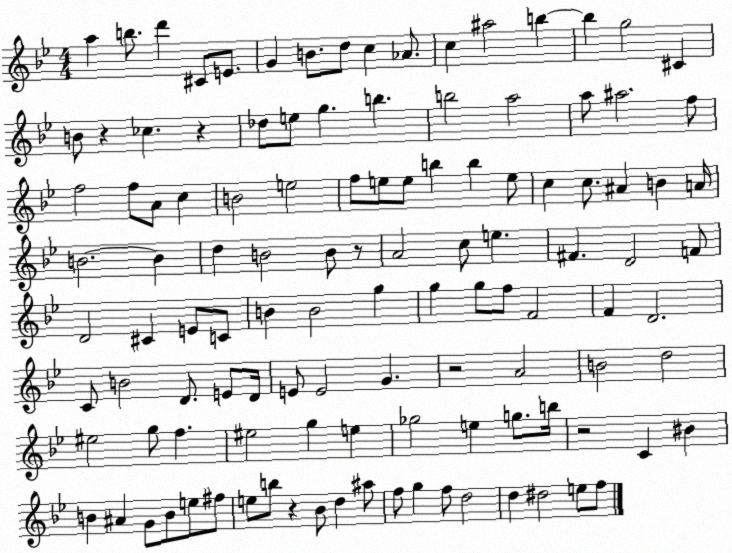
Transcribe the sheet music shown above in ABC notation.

X:1
T:
M:4/4
L:1/8
K:Bb
a2 =b3/2 d'2 ^C =E3/2 | G2 =B3/2 d c2 _A3/2 | c2 ^a4 =b2- | =b2 g4 ^C2 |
=B z2 _c3 z2 | _d =e g3 =b3 | =b4 a4 | a ^a6 f |
f4 f A c2 | =B4 =e4 | f =e =e =b2 =b2 =e | c2 c3/2 ^A2 =B2 =A/2 |
=B6- =B2 | d2 =B4 =B z | A4 c =e3 | ^F3 D4 =F |
D4 ^C2 =E =C | =B2 =B4 g2 | g2 g f F4 | F2 D6 |
C =B4 D3/2 =E D/2 | =E =E4 G3 | z4 A4 | =B4 d4 |
^e4 g f3 | ^e4 g2 =e2 | _g4 =e2 =g3/2 =b/2 | z4 C2 ^B2 |
=B2 ^A2 G =B =e ^f | =e =b z2 _B d2 ^a | f g2 f d4 | d2 ^d4 =e f |]